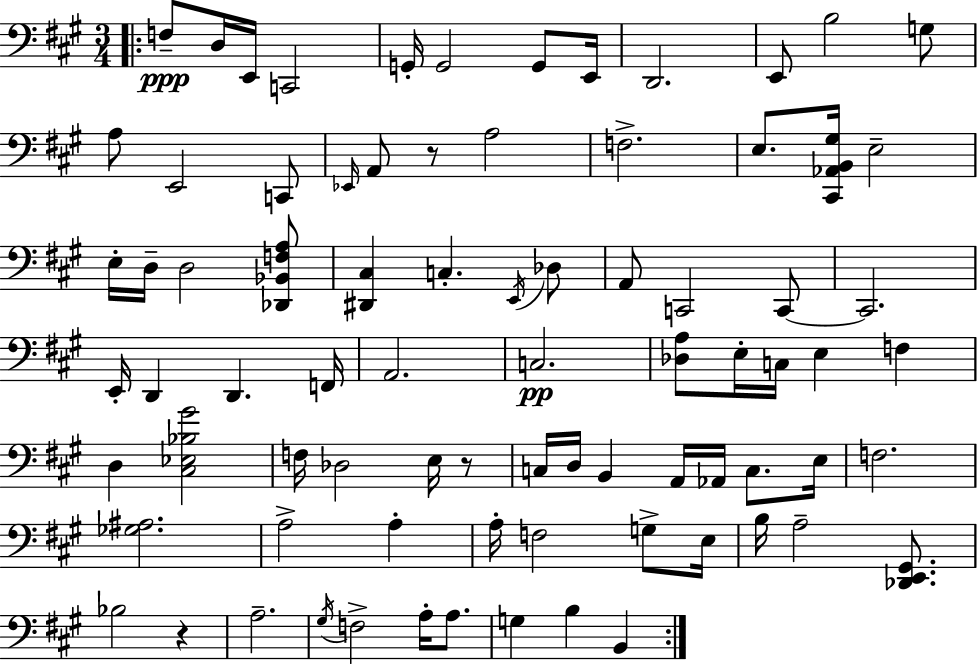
{
  \clef bass
  \numericTimeSignature
  \time 3/4
  \key a \major
  \repeat volta 2 { \bar ".|:" f8--\ppp d16 e,16 c,2 | g,16-. g,2 g,8 e,16 | d,2. | e,8 b2 g8 | \break a8 e,2 c,8 | \grace { ees,16 } a,8 r8 a2 | f2.-> | e8. <cis, aes, b, gis>16 e2-- | \break e16-. d16-- d2 <des, bes, f a>8 | <dis, cis>4 c4.-. \acciaccatura { e,16 } des8 | a,8 c,2 c,8~ | c,2. | \break e,16-. d,4 d,4. f,16 | a,2. | c2.\pp | <des a>8 e16-. c16 e4 f4 | \break d4 <cis ees bes gis'>2 | f16 des2 e16 r8 | c16 d16 b,4 a,16 aes,16 c8. e16 | f2. | \break <ges ais>2. | a2-> a4-. | a16-. f2 g8-> e16 | b16 a2-- <des, e, gis,>8. | \break bes2 r4 | a2.-- | \acciaccatura { gis16 } f2-> a16-. a8. | g4 b4 b,4 | \break }
}